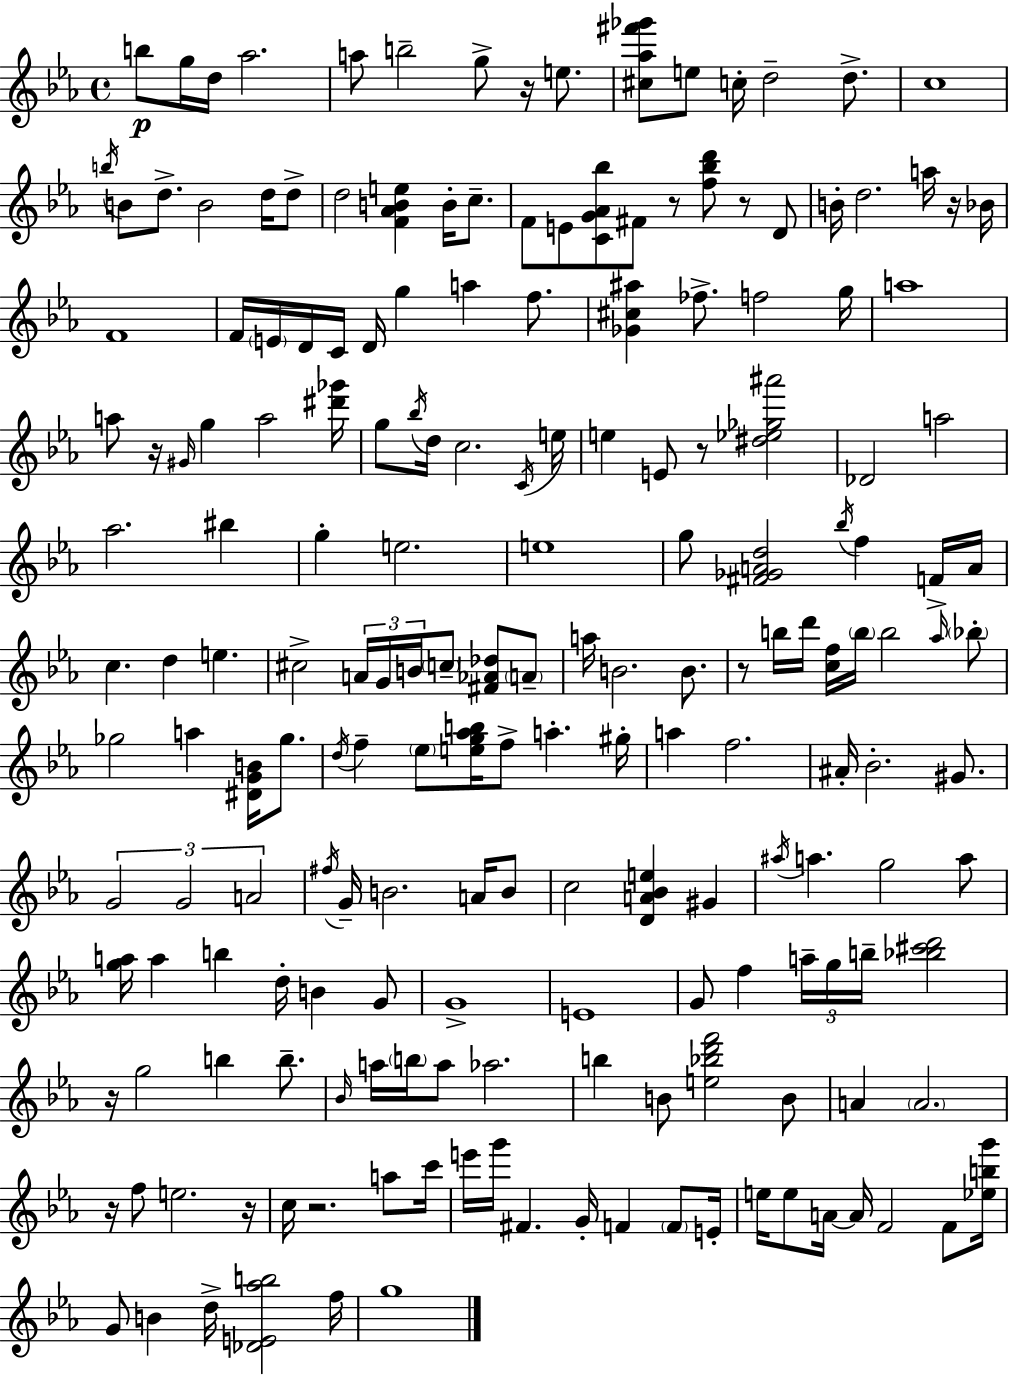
B5/e G5/s D5/s Ab5/h. A5/e B5/h G5/e R/s E5/e. [C#5,Ab5,F#6,Gb6]/e E5/e C5/s D5/h D5/e. C5/w {B5/s} B4/e D5/e. B4/h D5/s D5/e D5/h [F4,Ab4,B4,E5]/q B4/s C5/e. F4/e E4/e [C4,G4,Ab4,Bb5]/e F#4/e R/e [F5,Bb5,D6]/e R/e D4/e B4/s D5/h. A5/s R/s Bb4/s F4/w F4/s E4/s D4/s C4/s D4/s G5/q A5/q F5/e. [Gb4,C#5,A#5]/q Fb5/e. F5/h G5/s A5/w A5/e R/s {G#4/s} G5/q A5/h [D#6,Gb6]/s G5/e {Bb5/s} D5/s C5/h. {C4/s} E5/s E5/q E4/e R/e [D#5,Eb5,Gb5,A#6]/h Db4/h A5/h Ab5/h. B#5/q G5/q E5/h. E5/w G5/e [F#4,Gb4,A4,D5]/h {Bb5/s} F5/q F4/s A4/s C5/q. D5/q E5/q. C#5/h 3(A4/s G4/s B4/s) C5/e [F#4,Ab4,Db5]/e A4/e A5/s B4/h. B4/e. R/e B5/s D6/s [C5,F5]/s B5/s B5/h {Ab5/s} Bb5/e Gb5/h A5/q [D#4,G4,B4]/s Gb5/e. {D5/s} F5/q Eb5/e [E5,G5,Ab5,B5]/s F5/e A5/q. G#5/s A5/q F5/h. A#4/s Bb4/h. G#4/e. 3(G4/h G4/h A4/h) {F#5/s} G4/s B4/h. A4/s B4/e C5/h [D4,A4,Bb4,E5]/q G#4/q {A#5/s} A5/q. G5/h A5/e [G5,A5]/s A5/q B5/q D5/s B4/q G4/e G4/w E4/w G4/e F5/q 3(A5/s G5/s B5/s) [Bb5,C#6,D6]/h R/s G5/h B5/q B5/e. {Bb4/s} A5/s B5/s A5/e Ab5/h. B5/q B4/e [E5,Bb5,D6,F6]/h B4/e A4/q A4/h. R/s F5/e E5/h. R/s C5/s R/h. A5/e C6/s E6/s G6/s F#4/q. G4/s F4/q F4/e E4/s E5/s E5/e A4/s A4/s F4/h F4/e [Eb5,B5,G6]/s G4/e B4/q D5/s [Db4,E4,Ab5,B5]/h F5/s G5/w